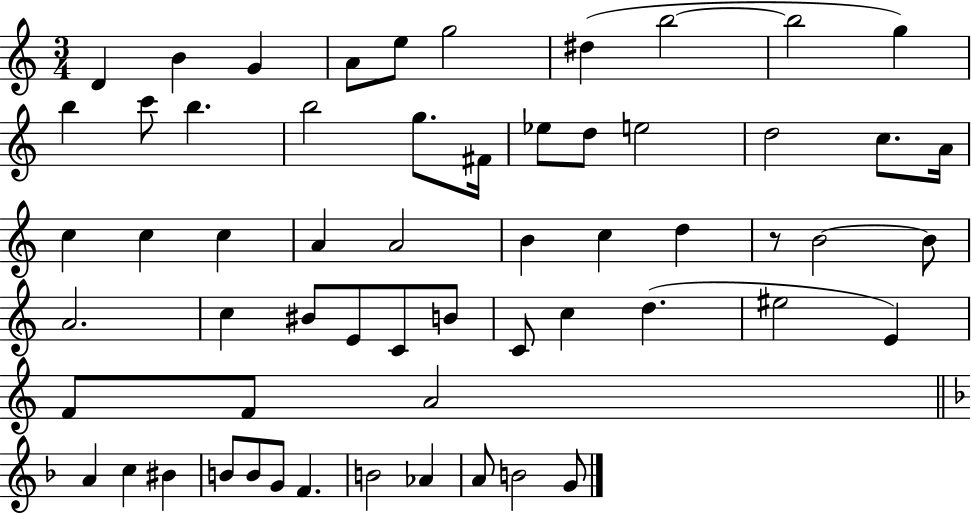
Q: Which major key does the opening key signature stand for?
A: C major